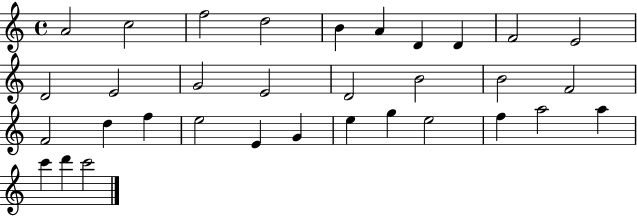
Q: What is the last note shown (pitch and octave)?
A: C6